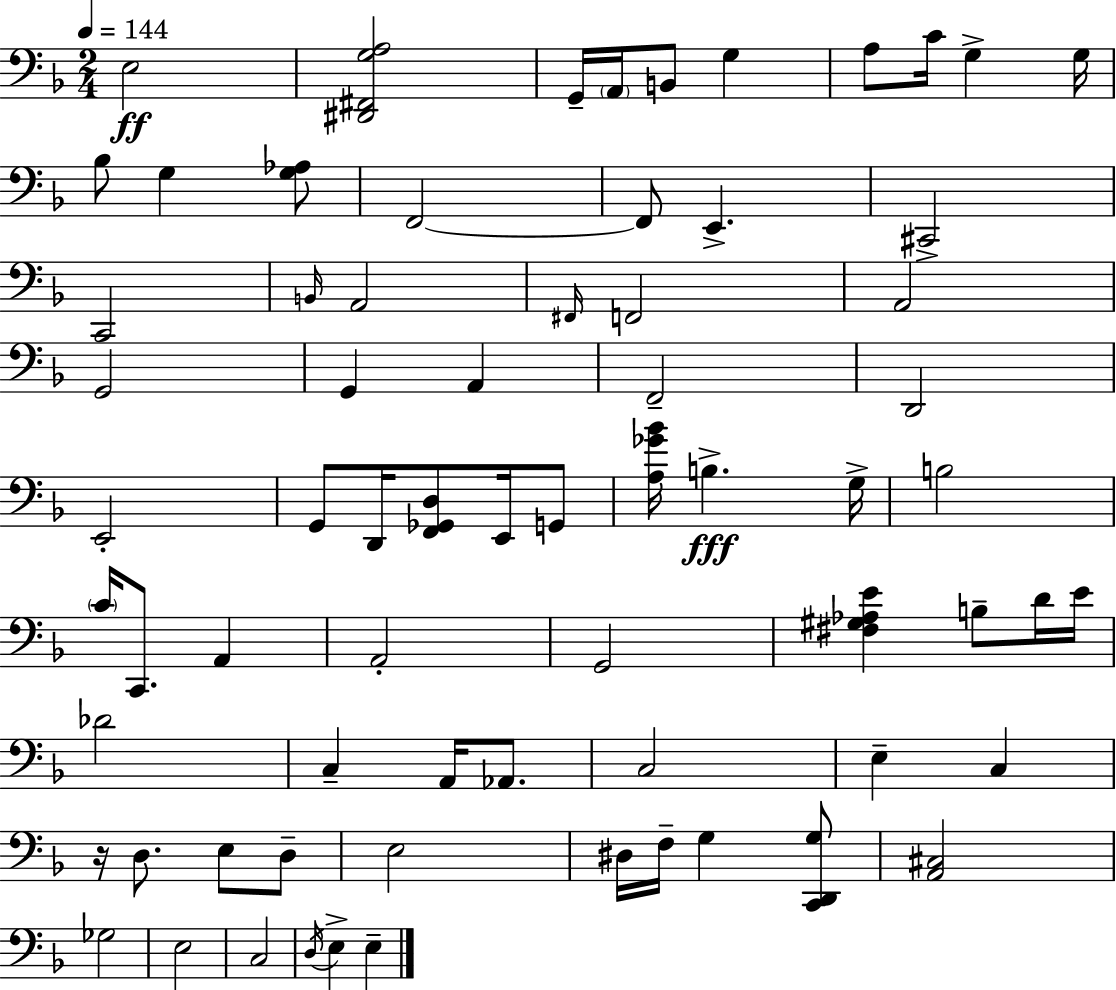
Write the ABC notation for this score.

X:1
T:
M:2/4
L:1/8
Q:1/4=144
K:Dm clef=bass
!ff!E,4 | [^D,,^F,,G,A,]4 | !tenuto!G,,/2 A,,/2 =B,, G,2 | A, C/2 !accent!G,2 G,/2 |
B, G,2 [G,_A,] | F,,4- | F,, !accent!E,,3 | !accent!^C,,4 |
C,,4 | {=B,,/2} A,,4 | {^F,,/2} =F,,4 | A,,4 |
G,,4 | G,,2 A,,2 | !tenuto!F,,4 | D,,4 |
.E,,4 | G,, D,,/2 [F,,_G,,D,] E,,/2 =G,, | [A,_GB]/2 !fff!!accent!=B,3 !accent!=G,/2 | =B,4 |
C/2 C,,3/2 A,,2 | .A,,4 | G,,4 | [^F,^G,_A,E]2 !tenuto!=B, D/2 E/2 |
_D4 | !tenuto!C,2 A,,/2 _A,,3/2 | C,4 | !tenuto!E,2 C,2 |
z/2 D,3/2 E, !tenuto!D, | E,4 | ^D,/2 !tenuto!F,/2 G,2 [C,,=D,,G,] | [A,,^C,]4 |
_G,4 | E,4 | C,4 | {/D,/2} !accent!E,2 !tenuto!E,2 |]